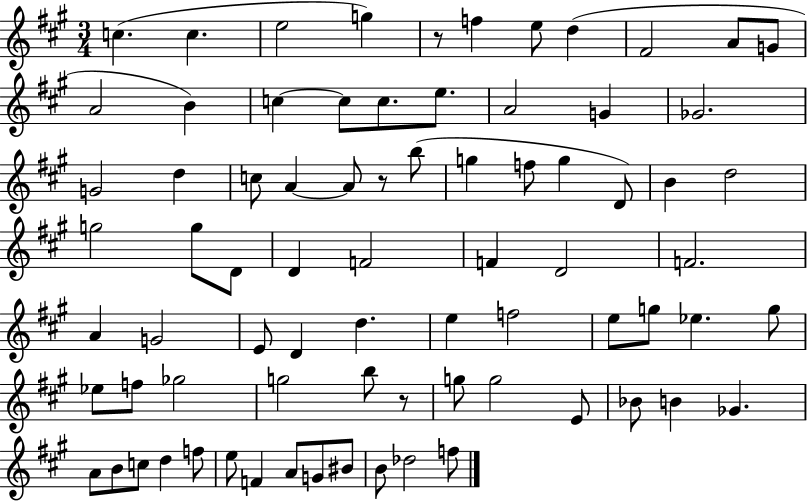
{
  \clef treble
  \numericTimeSignature
  \time 3/4
  \key a \major
  c''4.( c''4. | e''2 g''4) | r8 f''4 e''8 d''4( | fis'2 a'8 g'8 | \break a'2 b'4) | c''4~ c''8 c''8. e''8. | a'2 g'4 | ges'2. | \break g'2 d''4 | c''8 a'4~ a'8 r8 b''8( | g''4 f''8 g''4 d'8) | b'4 d''2 | \break g''2 g''8 d'8 | d'4 f'2 | f'4 d'2 | f'2. | \break a'4 g'2 | e'8 d'4 d''4. | e''4 f''2 | e''8 g''8 ees''4. g''8 | \break ees''8 f''8 ges''2 | g''2 b''8 r8 | g''8 g''2 e'8 | bes'8 b'4 ges'4. | \break a'8 b'8 c''8 d''4 f''8 | e''8 f'4 a'8 g'8 bis'8 | b'8 des''2 f''8 | \bar "|."
}